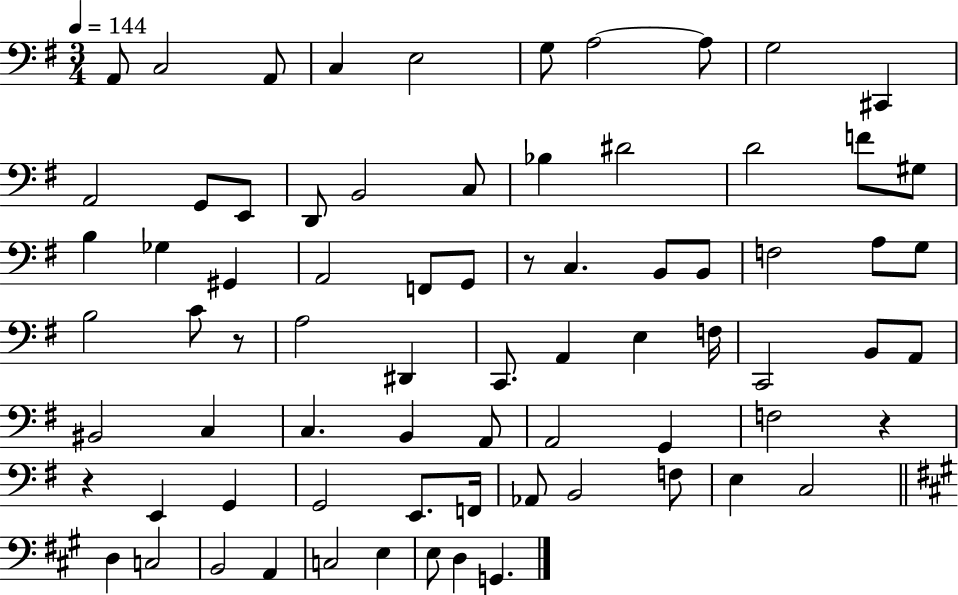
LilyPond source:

{
  \clef bass
  \numericTimeSignature
  \time 3/4
  \key g \major
  \tempo 4 = 144
  a,8 c2 a,8 | c4 e2 | g8 a2~ a8 | g2 cis,4 | \break a,2 g,8 e,8 | d,8 b,2 c8 | bes4 dis'2 | d'2 f'8 gis8 | \break b4 ges4 gis,4 | a,2 f,8 g,8 | r8 c4. b,8 b,8 | f2 a8 g8 | \break b2 c'8 r8 | a2 dis,4 | c,8. a,4 e4 f16 | c,2 b,8 a,8 | \break bis,2 c4 | c4. b,4 a,8 | a,2 g,4 | f2 r4 | \break r4 e,4 g,4 | g,2 e,8. f,16 | aes,8 b,2 f8 | e4 c2 | \break \bar "||" \break \key a \major d4 c2 | b,2 a,4 | c2 e4 | e8 d4 g,4. | \break \bar "|."
}